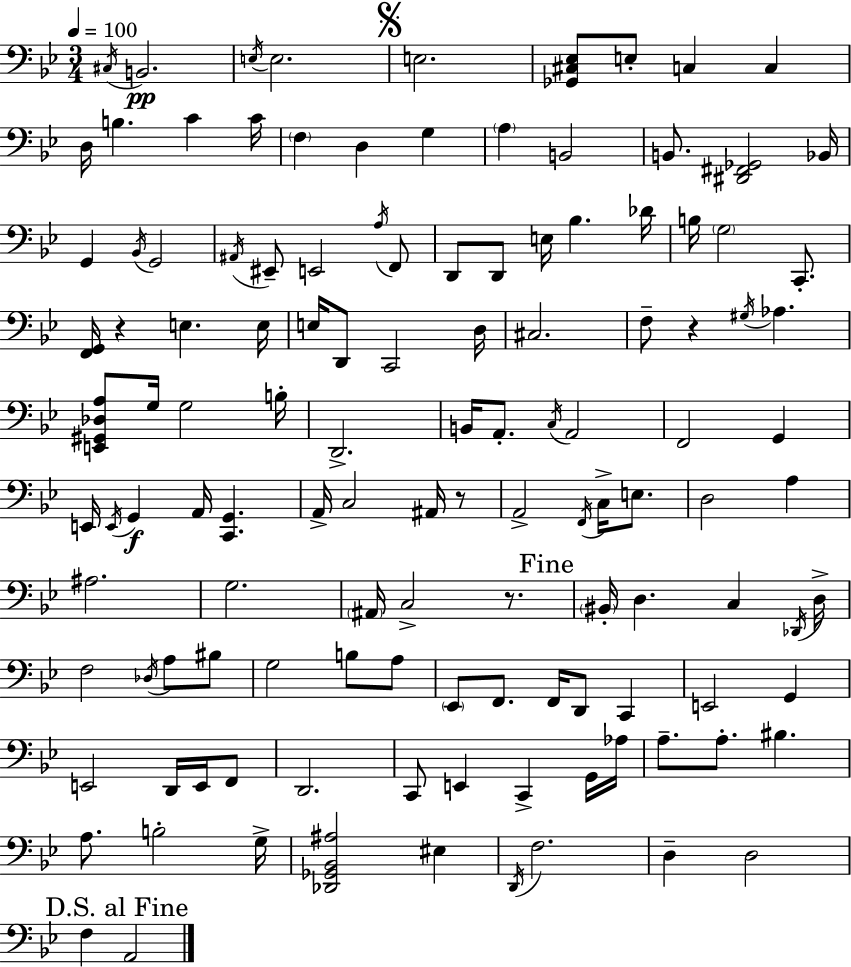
X:1
T:
M:3/4
L:1/8
Q:1/4=100
K:Bb clef=bass
{/^C,/2} !pp!=B,,6 | {/=E,/2} =E,6 !segno!| =E,6 | [_G,,^C,E,] .=E, =C,2 =C,2 |
D,/2 =B,3 C2 C/2 | F,2 D,2 G,2 | A,2 =B,,4 | =B,,3/2 [^D,,^F,,_G,,]4 _B,,/2 |
G,,2 {/B,,/2} G,,4 | {/^A,,/2} !tenuto!^E,, =E,,4 {/=A,/2} F,, | D,, D,, =E,/2 B,3 _D/2 | =B,/2 G,4 .C,,3/2 |
[F,,G,,]/2 z2 =E,3 =E,/2 | =E,/2 D,, C,,4 D,/2 | ^C,6 | !tenuto!F, z2 {/^G,/2} _A,3 |
[=E,,^G,,_D,A,] =G,/2 =G,4 .=B,/2 | !accent!D,,6 | =B,,/2 .A,,3/2 {/C,/2} A,,4 | F,,4 G,,2 |
=E,,/2 {/=E,,/2} !f!G,,2 A,,/2 [C,,G,,]3 | !accent!A,,/2 C,4 ^A,,/2 z | !accent!A,,4 {/F,,/2} !accent!C,/2 =E,3/2 | D,4 A,2 |
^A,6 | G,6 | ^A,,/2 !accent!C,4 z3/2 "^Fine"| .^B,,/2 D,3 C,2 {/_D,,/2} !accent!=D,/2 |
F,4 {/_D,/2} A, ^B, | G,4 =B, A, | E,, F,,3/2 F,,/2 D,, C,,2 | =E,,4 G,,2 |
=E,,4 D,,/2 =E,,/2 F,, | D,,6 | C,, =E,,2 !accent!C,,2 G,,/2 _A,/2 | !tenuto!A,3/2 .A,3/2 ^B,3 |
A,3/2 .=B,4 !accent!G,/2 | [_D,,_G,,B,,^A,]4 ^E,2 | {/D,,/2} F,6 | !tenuto!D,2 D,4 |
F,2 A,,4 "^D.S. al Fine"|]